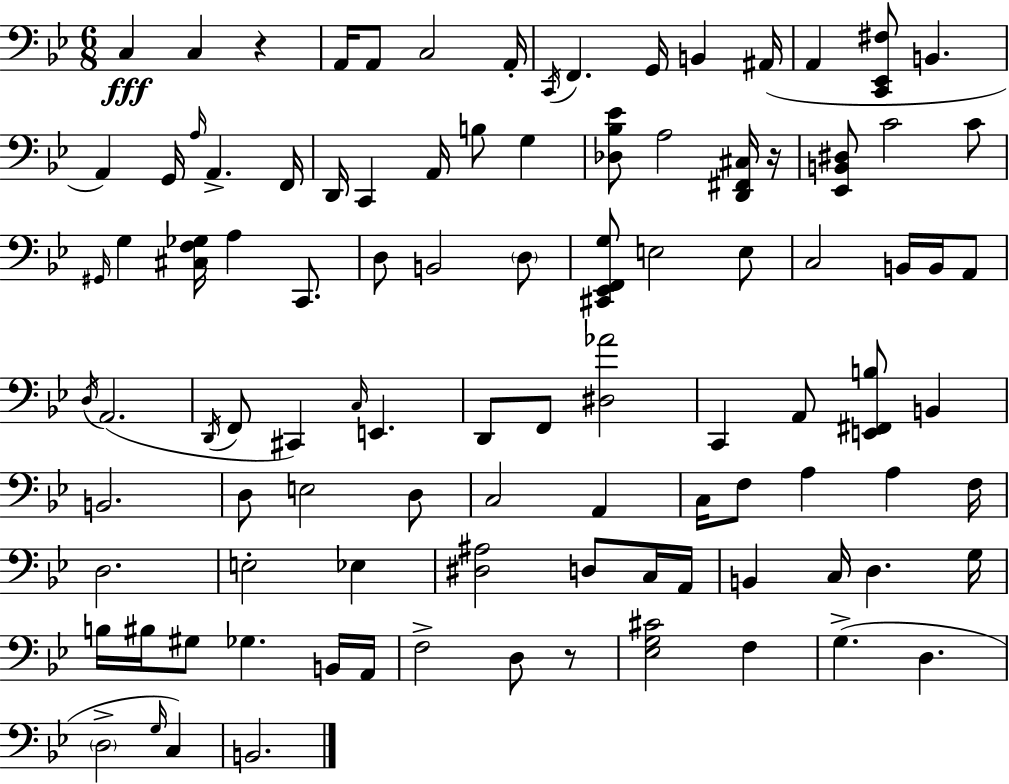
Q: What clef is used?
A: bass